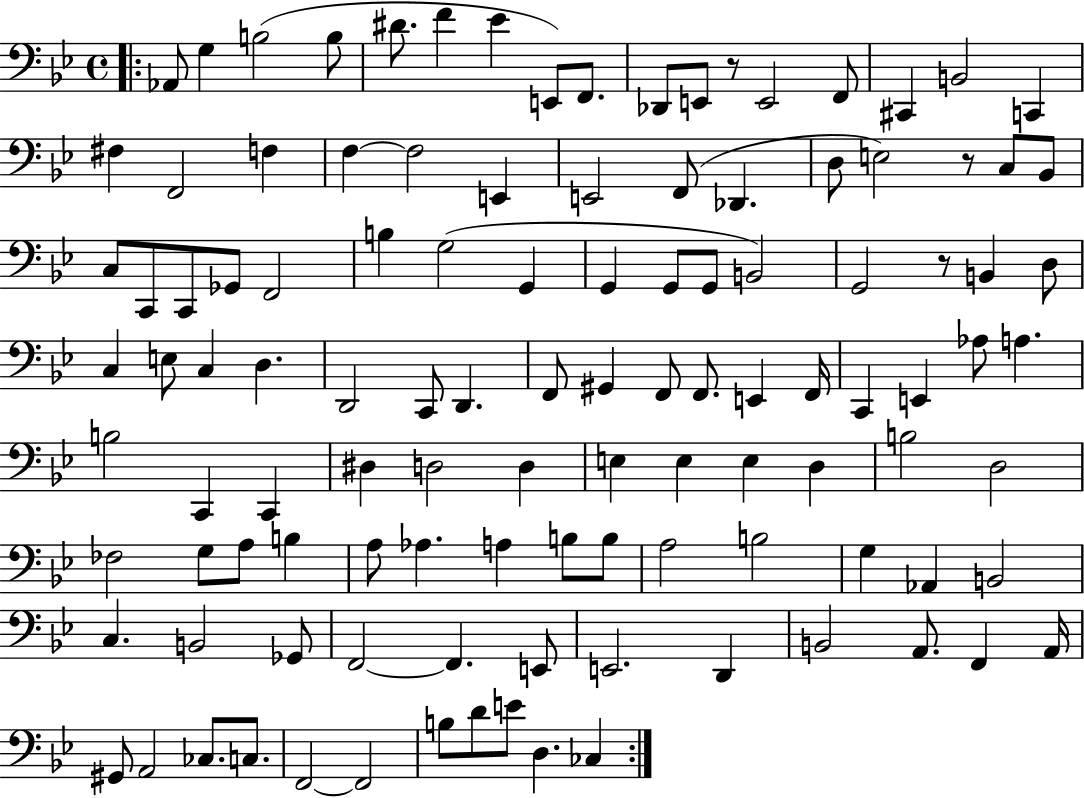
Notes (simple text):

Ab2/e G3/q B3/h B3/e D#4/e. F4/q Eb4/q E2/e F2/e. Db2/e E2/e R/e E2/h F2/e C#2/q B2/h C2/q F#3/q F2/h F3/q F3/q F3/h E2/q E2/h F2/e Db2/q. D3/e E3/h R/e C3/e Bb2/e C3/e C2/e C2/e Gb2/e F2/h B3/q G3/h G2/q G2/q G2/e G2/e B2/h G2/h R/e B2/q D3/e C3/q E3/e C3/q D3/q. D2/h C2/e D2/q. F2/e G#2/q F2/e F2/e. E2/q F2/s C2/q E2/q Ab3/e A3/q. B3/h C2/q C2/q D#3/q D3/h D3/q E3/q E3/q E3/q D3/q B3/h D3/h Fb3/h G3/e A3/e B3/q A3/e Ab3/q. A3/q B3/e B3/e A3/h B3/h G3/q Ab2/q B2/h C3/q. B2/h Gb2/e F2/h F2/q. E2/e E2/h. D2/q B2/h A2/e. F2/q A2/s G#2/e A2/h Cb3/e. C3/e. F2/h F2/h B3/e D4/e E4/e D3/q. Cb3/q